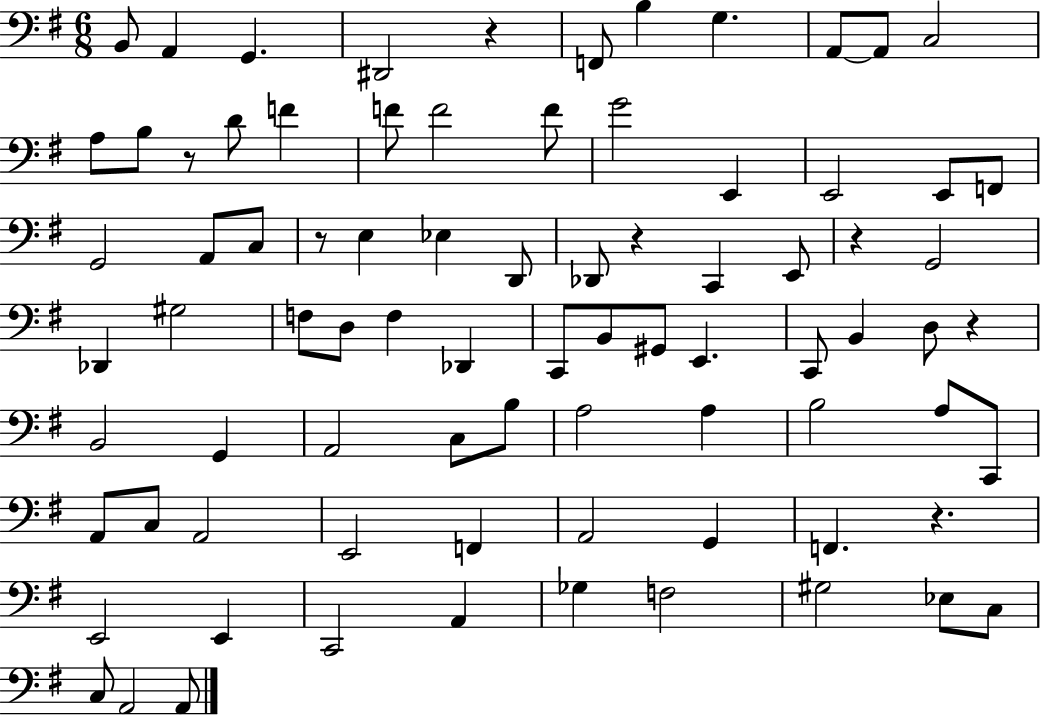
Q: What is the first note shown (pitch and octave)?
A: B2